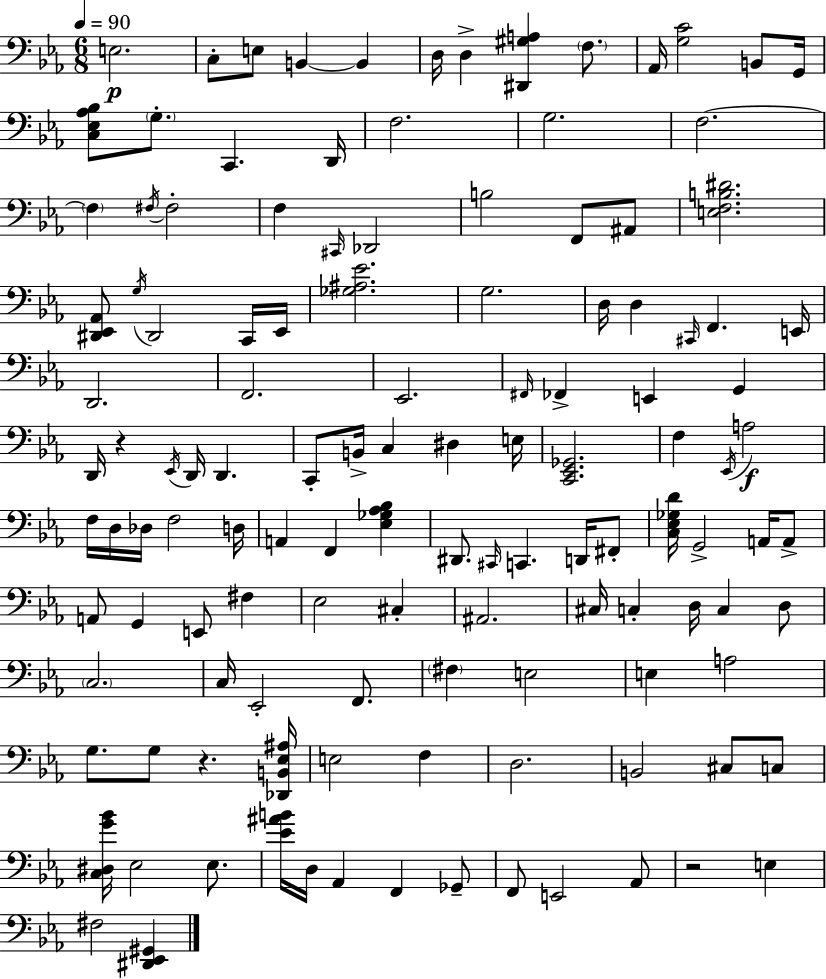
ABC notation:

X:1
T:
M:6/8
L:1/8
Q:1/4=90
K:Eb clef=bass
!p!=E,6 | .C, =E, =B,,2- =B,,2 | D,/2 !accent!D,2 [^D,,^G,=A,]2 F,3/2 | A,,/2 [G,C]4 =B,, G,,/2 |
[C,E,A,B,] .G,3/2 C,,3 D,,/2 | F,6 | G,6 | F,6- |
F,2 {/^F,/2} .^F,4 | F,2 {^C,,/2} _D,,4 | =B,4 F,, ^A,, | [=E,F,=B,^D]6 |
[^D,,E,,A,,] {/G,/2} ^D,,4 C,,/2 E,,/2 | [_G,^A,E]6 | G,6 | D,/2 D,2 {^C,,/2} F,,3 =E,,/2 |
D,,6 | F,,6 | E,,6 | {^F,,/2} !accent!_F,,2 =E,,2 G,,2 |
D,,/2 z2 {/E,,/2} D,,/2 D,,3 | .C,, !accent!=B,,/2 C,2 ^D,2 =E,/2 | [C,,E,,_G,,]6 | F,2 {/E,,/2} !f!=A,4 |
F,/2 D,/2 _D,/2 F,4 =D,/2 | =A,,2 F,,2 [E,_G,_A,B,]2 | ^D,,3/2 {^C,,/2} =C,,3 =D,,/2 .^F,, | [C,E,_G,D]/2 !accent!=G,,4 =A,,/2 !accent!=A,, |
=A,, G,,2 =E,, ^F,2 | E,4 .^C,2 | ^A,,6 | ^C,/2 .=C,2 D,/2 =C,2 D, |
C,6 | C,/2 .E,,4 F,,3/2 | ^F,2 =E,4 | =E,2 =A,4 |
G,3/2 G, z3 [_D,,=B,,E,^A,]/2 | =E,4 F,2 | D,6 | =B,,4 ^C, =C, |
[C,^D,GB]/2 E,4 E,3/2 | [E^A=B]/2 D,/2 _A,,2 F,,2 !tenuto!_G,, | F,, =E,,4 A,, | z4 =E,2 |
^F,4 [^D,,E,,^G,,]2 |]